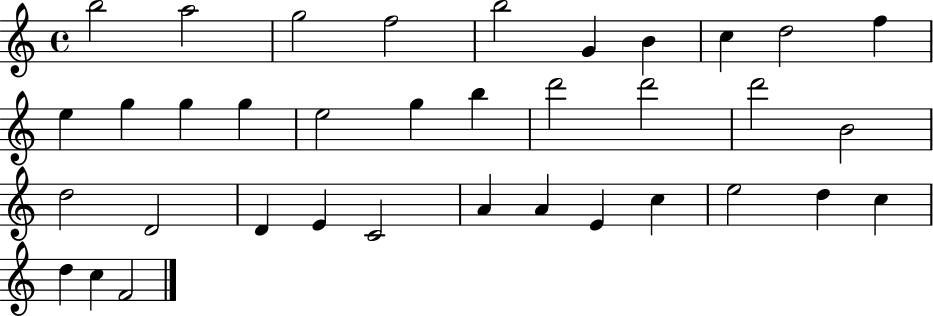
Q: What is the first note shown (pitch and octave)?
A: B5